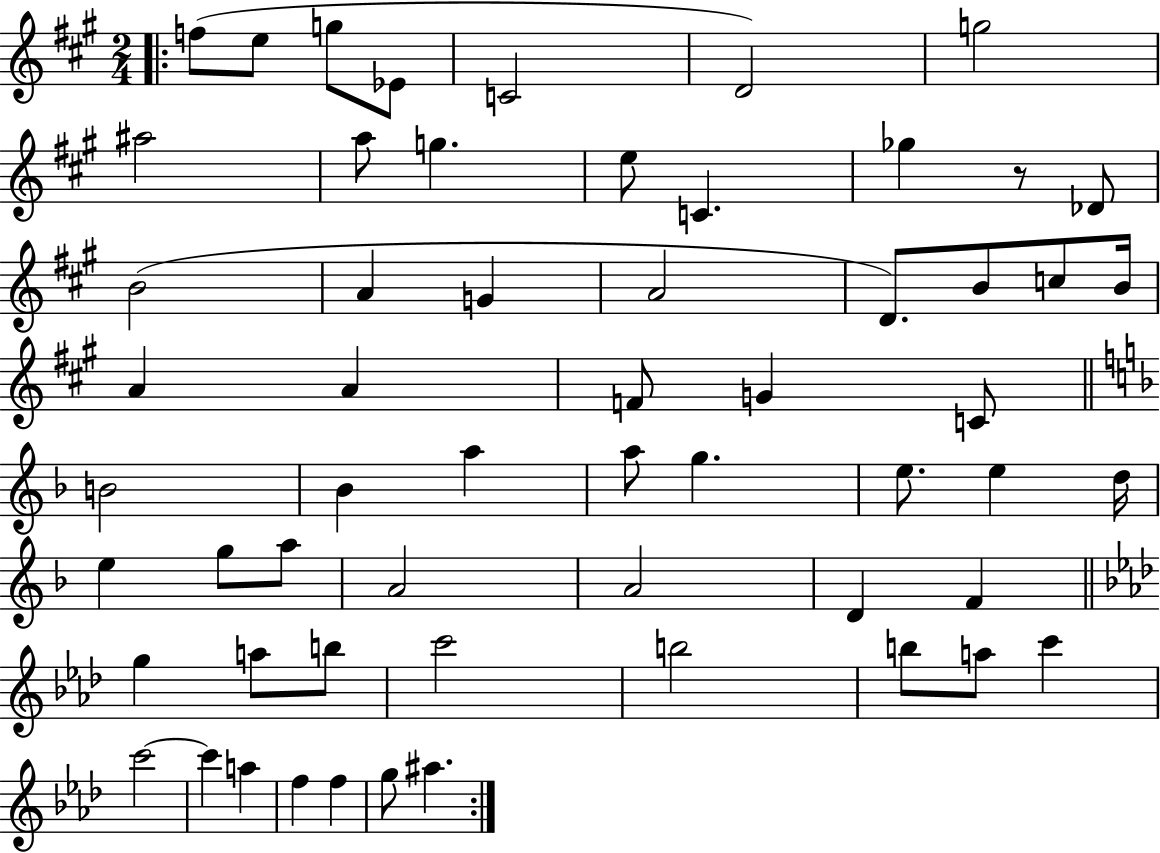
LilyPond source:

{
  \clef treble
  \numericTimeSignature
  \time 2/4
  \key a \major
  \repeat volta 2 { \bar ".|:" f''8( e''8 g''8 ees'8 | c'2 | d'2) | g''2 | \break ais''2 | a''8 g''4. | e''8 c'4. | ges''4 r8 des'8 | \break b'2( | a'4 g'4 | a'2 | d'8.) b'8 c''8 b'16 | \break a'4 a'4 | f'8 g'4 c'8 | \bar "||" \break \key f \major b'2 | bes'4 a''4 | a''8 g''4. | e''8. e''4 d''16 | \break e''4 g''8 a''8 | a'2 | a'2 | d'4 f'4 | \break \bar "||" \break \key f \minor g''4 a''8 b''8 | c'''2 | b''2 | b''8 a''8 c'''4 | \break c'''2~ | c'''4 a''4 | f''4 f''4 | g''8 ais''4. | \break }
}